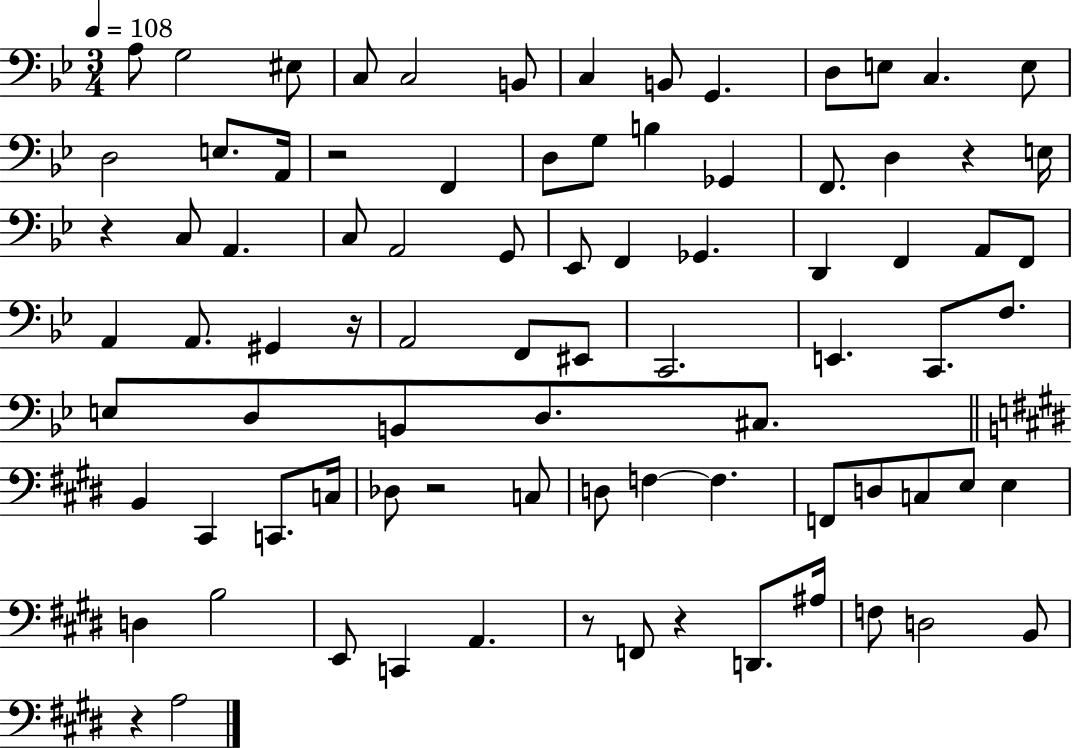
A3/e G3/h E#3/e C3/e C3/h B2/e C3/q B2/e G2/q. D3/e E3/e C3/q. E3/e D3/h E3/e. A2/s R/h F2/q D3/e G3/e B3/q Gb2/q F2/e. D3/q R/q E3/s R/q C3/e A2/q. C3/e A2/h G2/e Eb2/e F2/q Gb2/q. D2/q F2/q A2/e F2/e A2/q A2/e. G#2/q R/s A2/h F2/e E#2/e C2/h. E2/q. C2/e. F3/e. E3/e D3/e B2/e D3/e. C#3/e. B2/q C#2/q C2/e. C3/s Db3/e R/h C3/e D3/e F3/q F3/q. F2/e D3/e C3/e E3/e E3/q D3/q B3/h E2/e C2/q A2/q. R/e F2/e R/q D2/e. A#3/s F3/e D3/h B2/e R/q A3/h